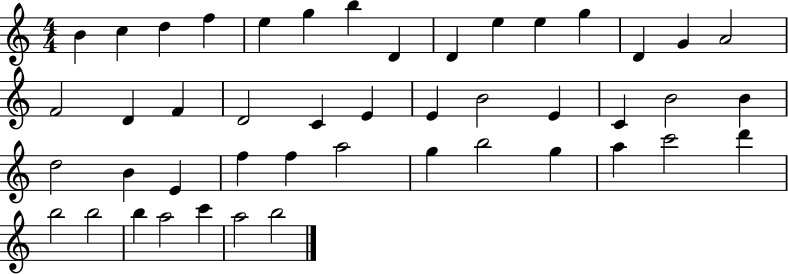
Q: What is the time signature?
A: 4/4